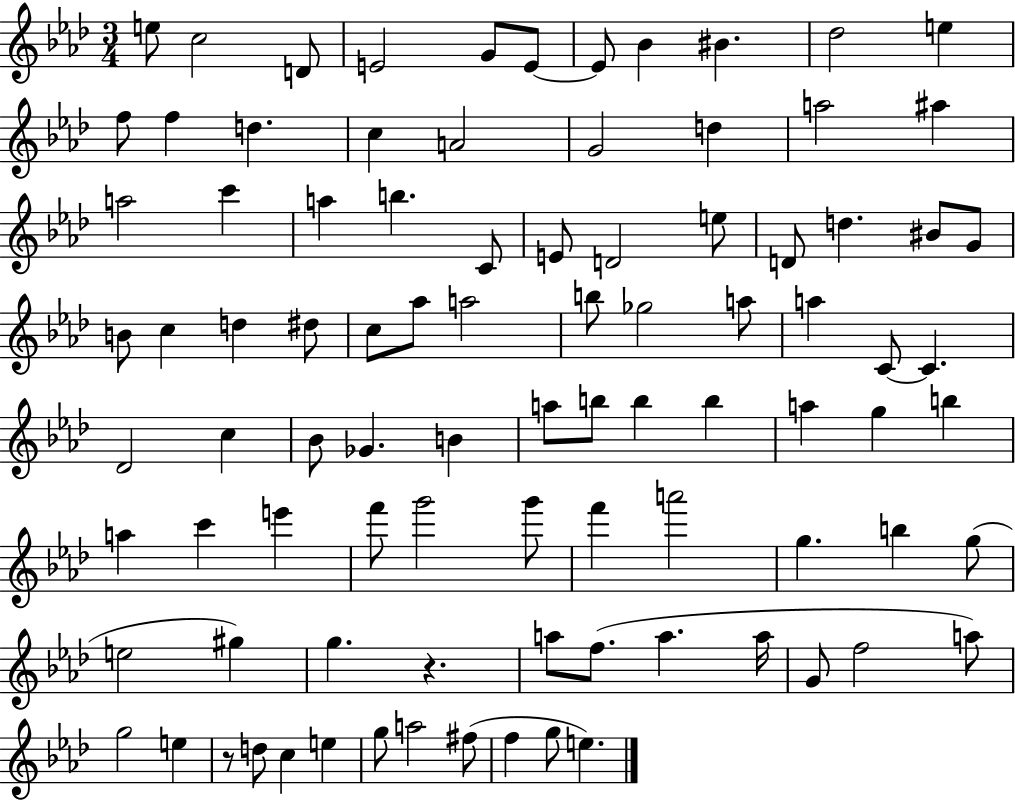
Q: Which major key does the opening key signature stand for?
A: Ab major